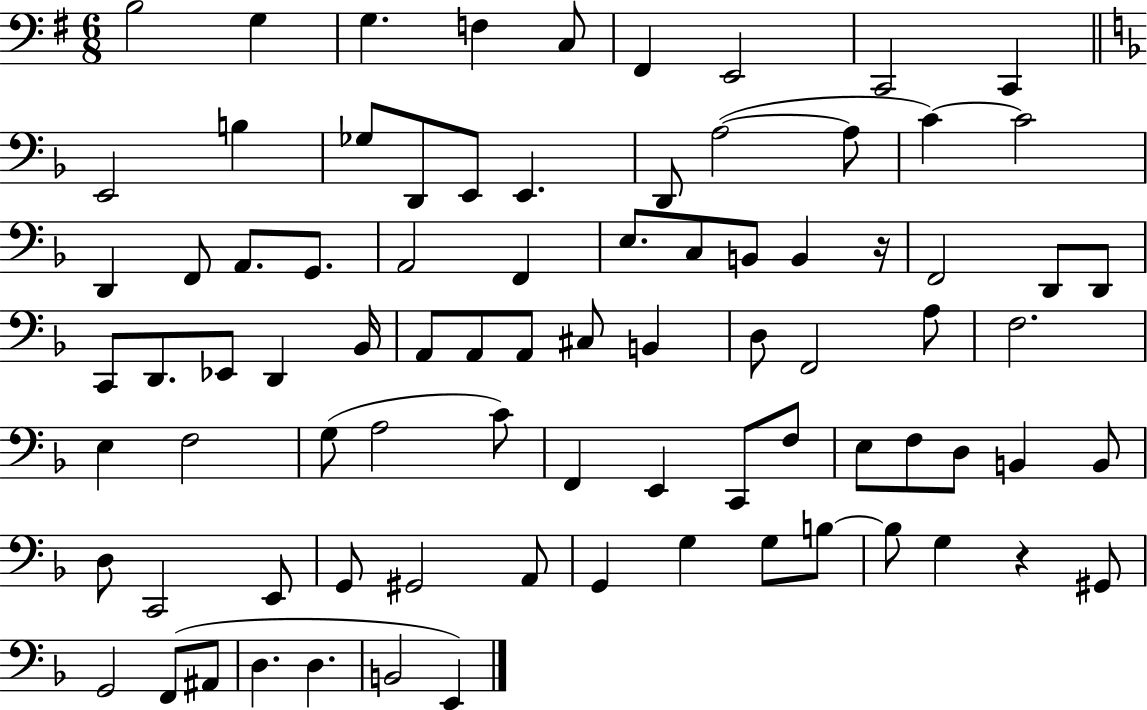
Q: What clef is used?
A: bass